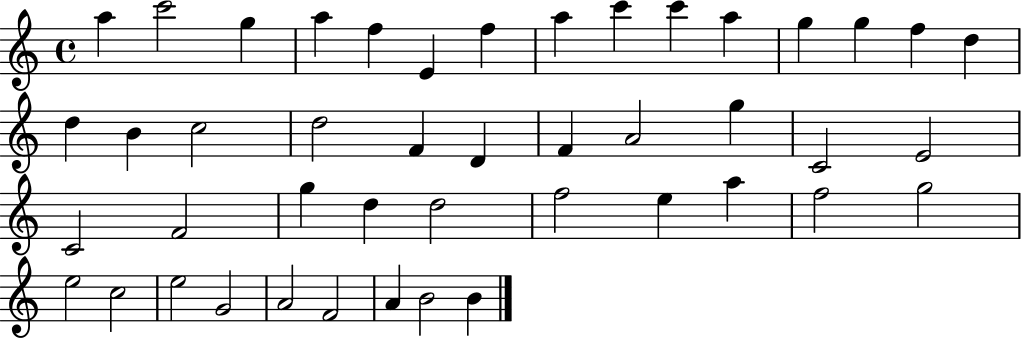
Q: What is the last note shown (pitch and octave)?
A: B4